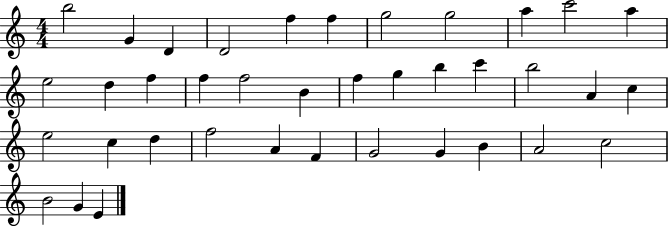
B5/h G4/q D4/q D4/h F5/q F5/q G5/h G5/h A5/q C6/h A5/q E5/h D5/q F5/q F5/q F5/h B4/q F5/q G5/q B5/q C6/q B5/h A4/q C5/q E5/h C5/q D5/q F5/h A4/q F4/q G4/h G4/q B4/q A4/h C5/h B4/h G4/q E4/q